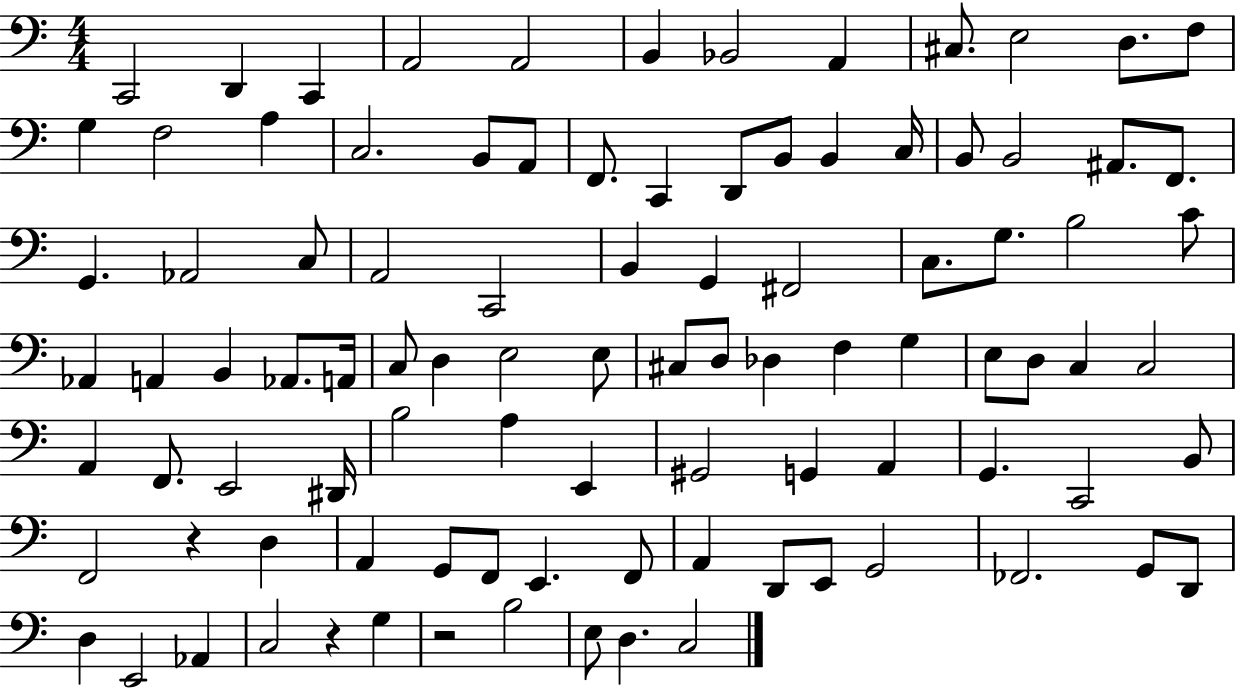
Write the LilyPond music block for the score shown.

{
  \clef bass
  \numericTimeSignature
  \time 4/4
  \key c \major
  c,2 d,4 c,4 | a,2 a,2 | b,4 bes,2 a,4 | cis8. e2 d8. f8 | \break g4 f2 a4 | c2. b,8 a,8 | f,8. c,4 d,8 b,8 b,4 c16 | b,8 b,2 ais,8. f,8. | \break g,4. aes,2 c8 | a,2 c,2 | b,4 g,4 fis,2 | c8. g8. b2 c'8 | \break aes,4 a,4 b,4 aes,8. a,16 | c8 d4 e2 e8 | cis8 d8 des4 f4 g4 | e8 d8 c4 c2 | \break a,4 f,8. e,2 dis,16 | b2 a4 e,4 | gis,2 g,4 a,4 | g,4. c,2 b,8 | \break f,2 r4 d4 | a,4 g,8 f,8 e,4. f,8 | a,4 d,8 e,8 g,2 | fes,2. g,8 d,8 | \break d4 e,2 aes,4 | c2 r4 g4 | r2 b2 | e8 d4. c2 | \break \bar "|."
}